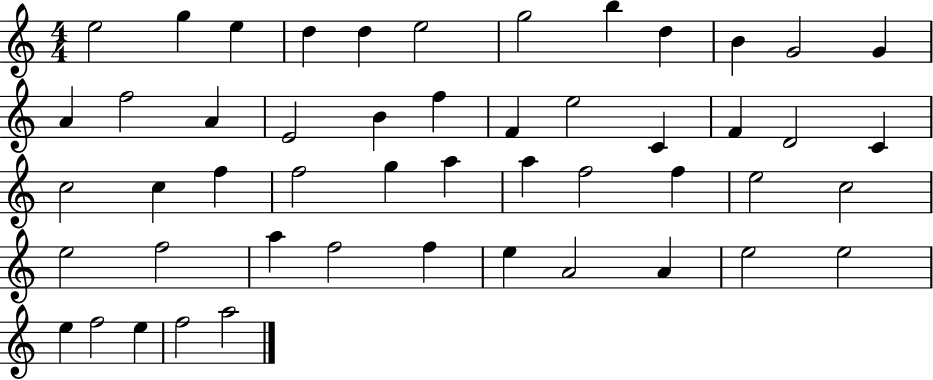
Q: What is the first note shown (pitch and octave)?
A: E5